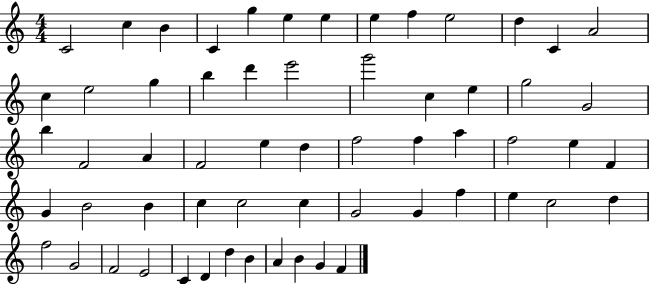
C4/h C5/q B4/q C4/q G5/q E5/q E5/q E5/q F5/q E5/h D5/q C4/q A4/h C5/q E5/h G5/q B5/q D6/q E6/h G6/h C5/q E5/q G5/h G4/h B5/q F4/h A4/q F4/h E5/q D5/q F5/h F5/q A5/q F5/h E5/q F4/q G4/q B4/h B4/q C5/q C5/h C5/q G4/h G4/q F5/q E5/q C5/h D5/q F5/h G4/h F4/h E4/h C4/q D4/q D5/q B4/q A4/q B4/q G4/q F4/q